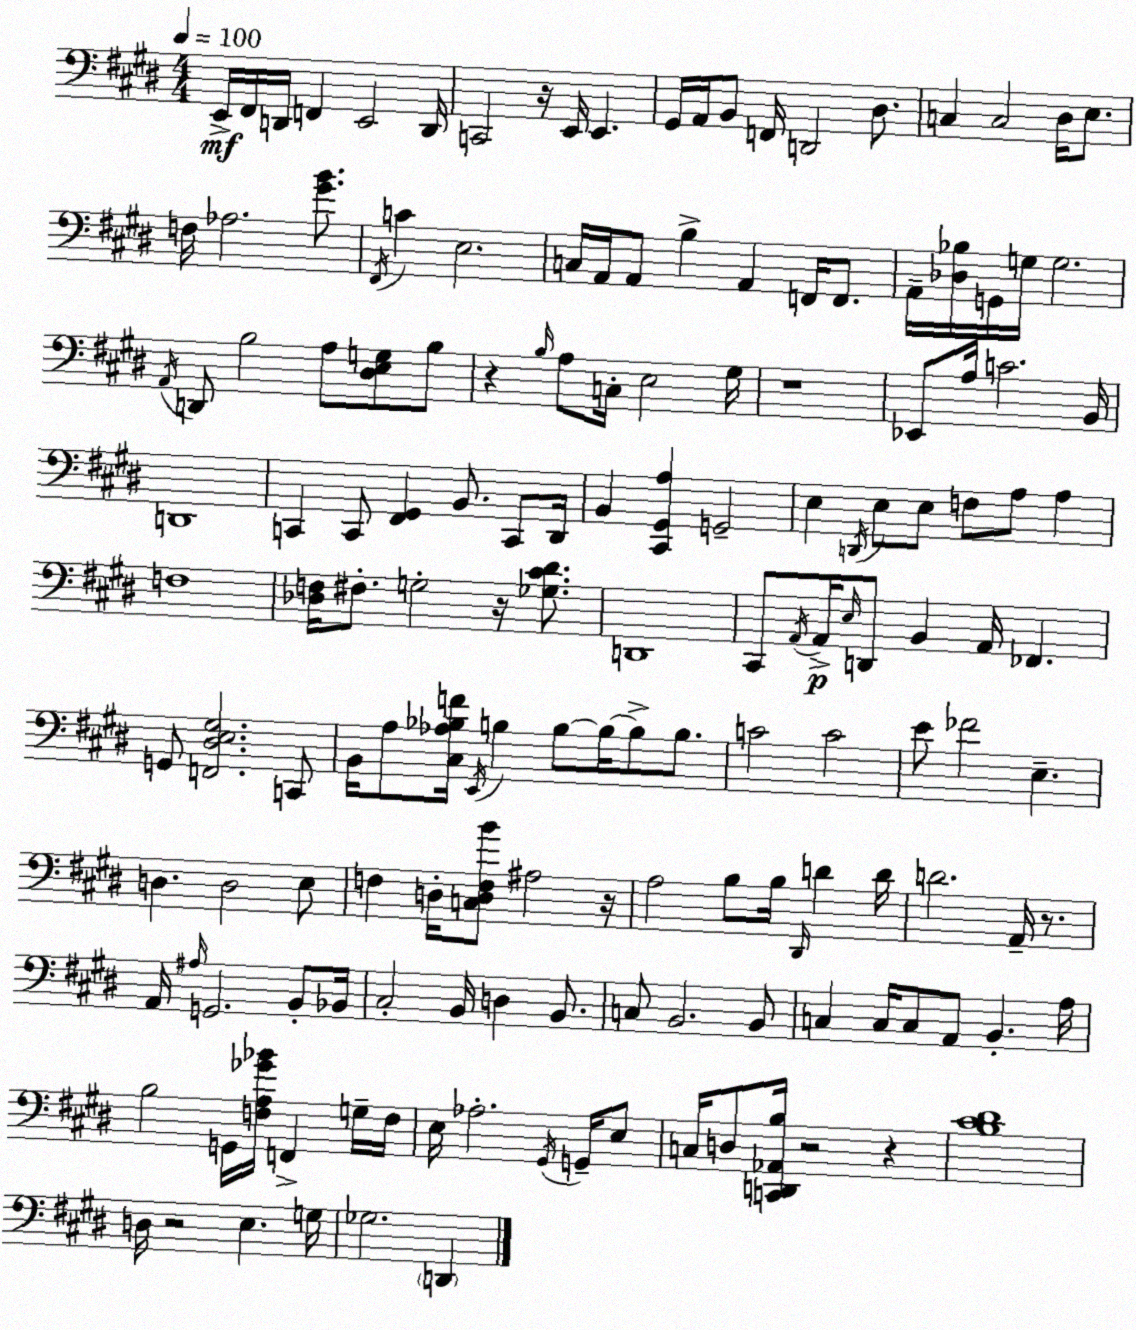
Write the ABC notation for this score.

X:1
T:
M:4/4
L:1/8
Q:1/4=100
K:E clef=bass
!mf!!accent!E,,/2 F,,/2 =D,,/2 =F,,2 E,,4 =D,,/2 | =C,,4 z/2 E,,/2 E,,3 | G,,/2 A,,/2 B,, =F,,/2 =D,,4 ^D,3/2 | =C,2 =C,4 D,/2 E,3/2 |
=F,/2 _A,6 [GB]3/2 | {/F,,/2} =C2 E,6 | =C,/2 A,,/2 A,, !accent!B,2 A,,2 =F,,/2 =F,,3/2 | !tenuto!A,,/2 [_D,_B,]/2 =G,,/2 =G,/2 =G,6 |
{/A,,/2} =D,, B,4 A, [^D,E,=G,] B, | z2 {B,/2} A, .=C,/2 E,4 G,/2 | z8 | _E,, A,/2 =C6 B,,/2 |
=D,,8 | =C,,2 =C,, [F,,G,,]2 B,,3/2 =C,, D,,/2 | B,,2 [C,,G,,A,]2 !tenuto!=G,,4 | E,2 {/=D,,/2} E, E, =F, A, A,2 |
=F,8 | [_D,=F,]/2 .^F,3/2 .=G,4 z/2 [_G,C^D]3/2 | =D,,8 | C,, {/A,,/2} !p!!accent!A,,/2 {E,/2} =D,, B,,2 A,,/2 _F,,3 |
=G,, [=F,,D,E,^G,]6 =C,, | B,,/2 A, [C,_A,_B,=F]/2 {/E,,/2} =B,2 =B,- =B,/2- !accent!=B, =B,3/2 | =C4 =C4 | E _F4 !tenuto!E,3 |
=D,3 =D,4 E, | =F,2 .=D,/2 [=C,=D,=F,B] ^A,4 z/2 | A,4 B, B,/2 {D,,/2} =D2 =D/2 | =D6 !tenuto!A,,/2 z3/2 |
A,,/2 {^A,/2} =G,,6 .B,, _B,,/2 | .C,4 B,,/2 =D,2 B,,3/2 | =C, B,,6 B,, | =C,2 =C,/2 =C, A,, .B,,3 A,/2 |
B,4 =G,,/2 [=F,A,_G_B]/2 !accent!=F,,2 !tenuto!=G,/2 =F,/2 | E,/2 ._A,6 {/G,,/2} !tenuto!=G,,/2 E, | =C,/2 =D, [=C,,=D,,_A,,B,]/2 z4 z2 | [B,CD]8 |
=D,/2 z4 E,3 =G,/2 | _G,6 =D,,2 |]